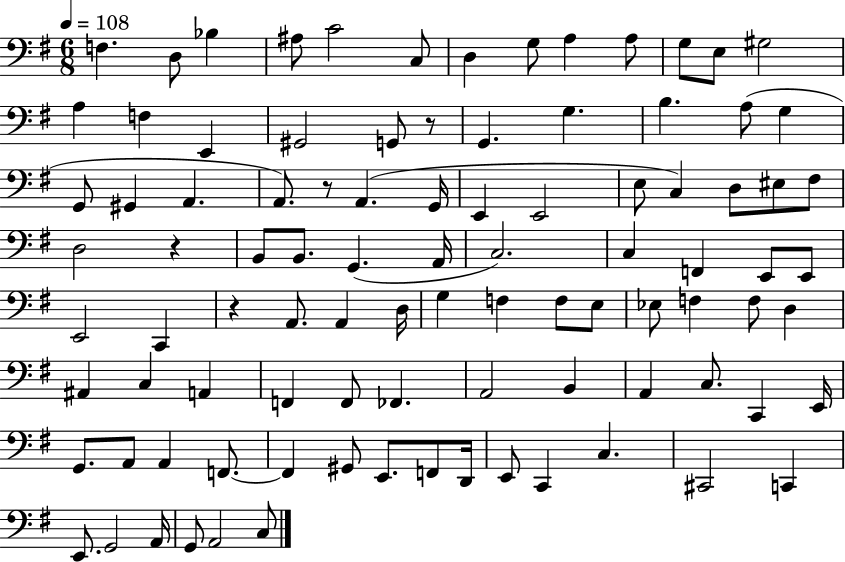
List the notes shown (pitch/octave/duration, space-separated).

F3/q. D3/e Bb3/q A#3/e C4/h C3/e D3/q G3/e A3/q A3/e G3/e E3/e G#3/h A3/q F3/q E2/q G#2/h G2/e R/e G2/q. G3/q. B3/q. A3/e G3/q G2/e G#2/q A2/q. A2/e. R/e A2/q. G2/s E2/q E2/h E3/e C3/q D3/e E#3/e F#3/e D3/h R/q B2/e B2/e. G2/q. A2/s C3/h. C3/q F2/q E2/e E2/e E2/h C2/q R/q A2/e. A2/q D3/s G3/q F3/q F3/e E3/e Eb3/e F3/q F3/e D3/q A#2/q C3/q A2/q F2/q F2/e Fb2/q. A2/h B2/q A2/q C3/e. C2/q E2/s G2/e. A2/e A2/q F2/e. F2/q G#2/e E2/e. F2/e D2/s E2/e C2/q C3/q. C#2/h C2/q E2/e. G2/h A2/s G2/e A2/h C3/e